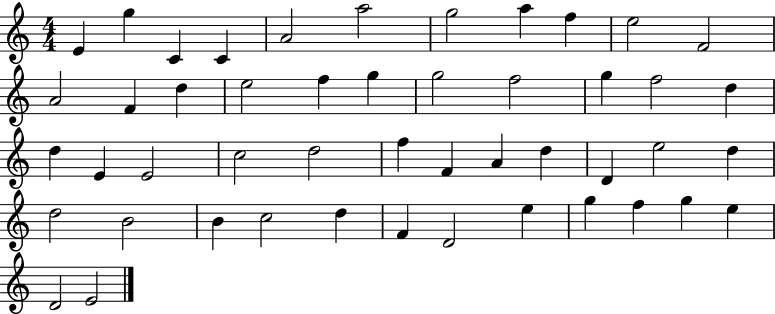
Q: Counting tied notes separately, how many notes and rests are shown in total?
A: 48